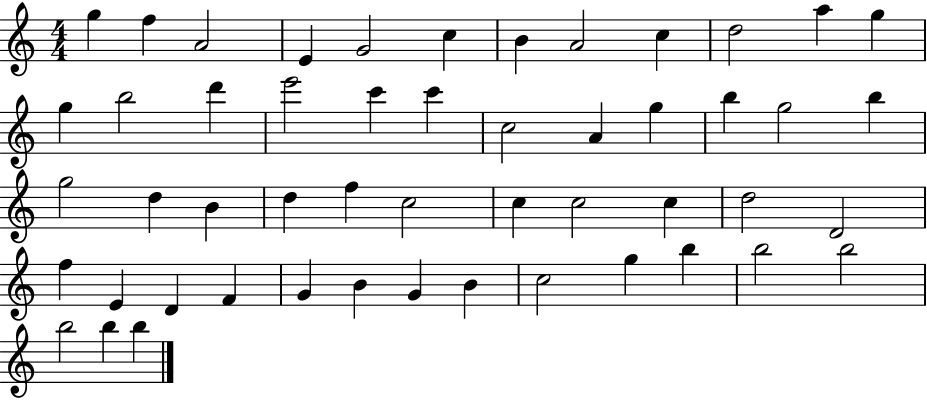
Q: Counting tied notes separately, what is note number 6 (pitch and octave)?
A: C5